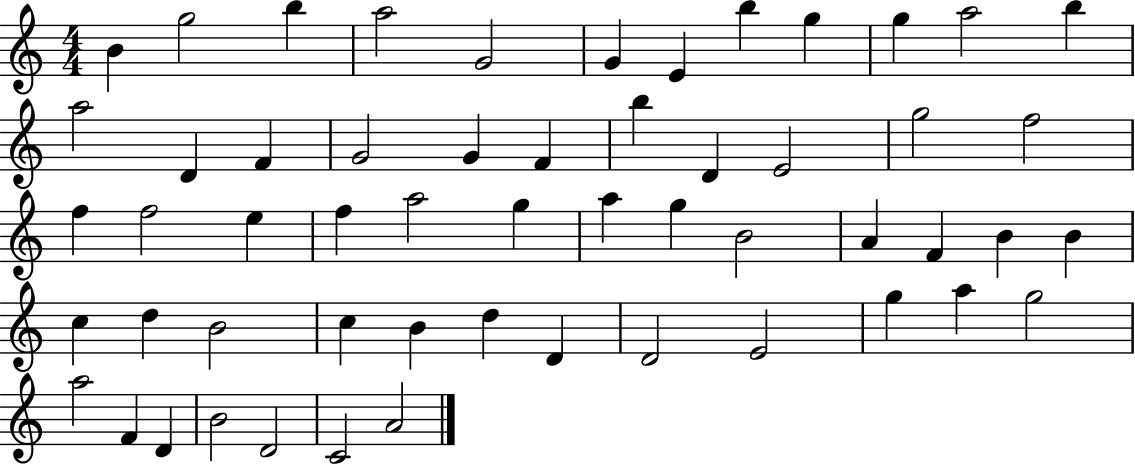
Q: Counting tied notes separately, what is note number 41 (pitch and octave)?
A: B4